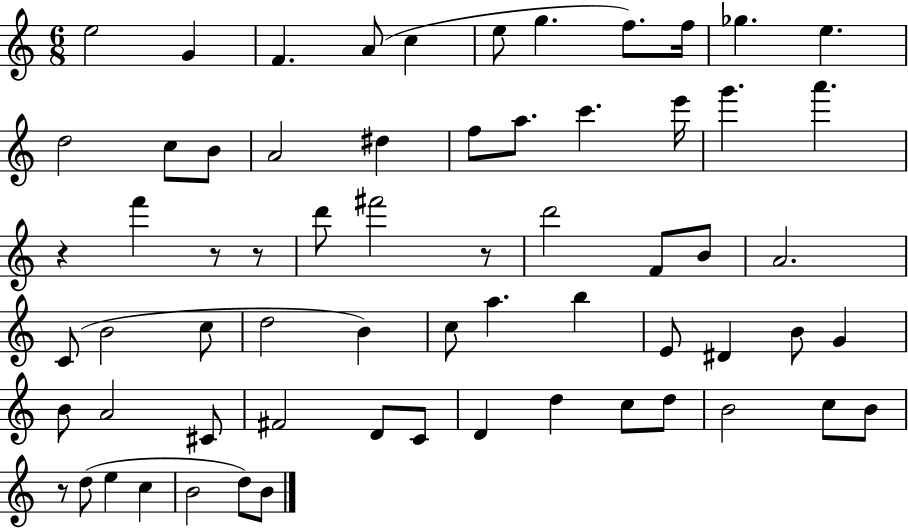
{
  \clef treble
  \numericTimeSignature
  \time 6/8
  \key c \major
  e''2 g'4 | f'4. a'8( c''4 | e''8 g''4. f''8.) f''16 | ges''4. e''4. | \break d''2 c''8 b'8 | a'2 dis''4 | f''8 a''8. c'''4. e'''16 | g'''4. a'''4. | \break r4 f'''4 r8 r8 | d'''8 fis'''2 r8 | d'''2 f'8 b'8 | a'2. | \break c'8( b'2 c''8 | d''2 b'4) | c''8 a''4. b''4 | e'8 dis'4 b'8 g'4 | \break b'8 a'2 cis'8 | fis'2 d'8 c'8 | d'4 d''4 c''8 d''8 | b'2 c''8 b'8 | \break r8 d''8( e''4 c''4 | b'2 d''8) b'8 | \bar "|."
}